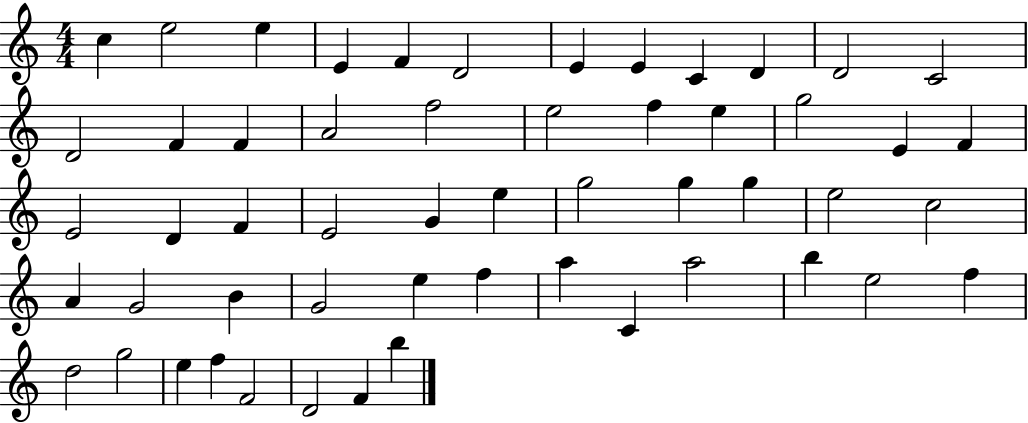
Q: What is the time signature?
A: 4/4